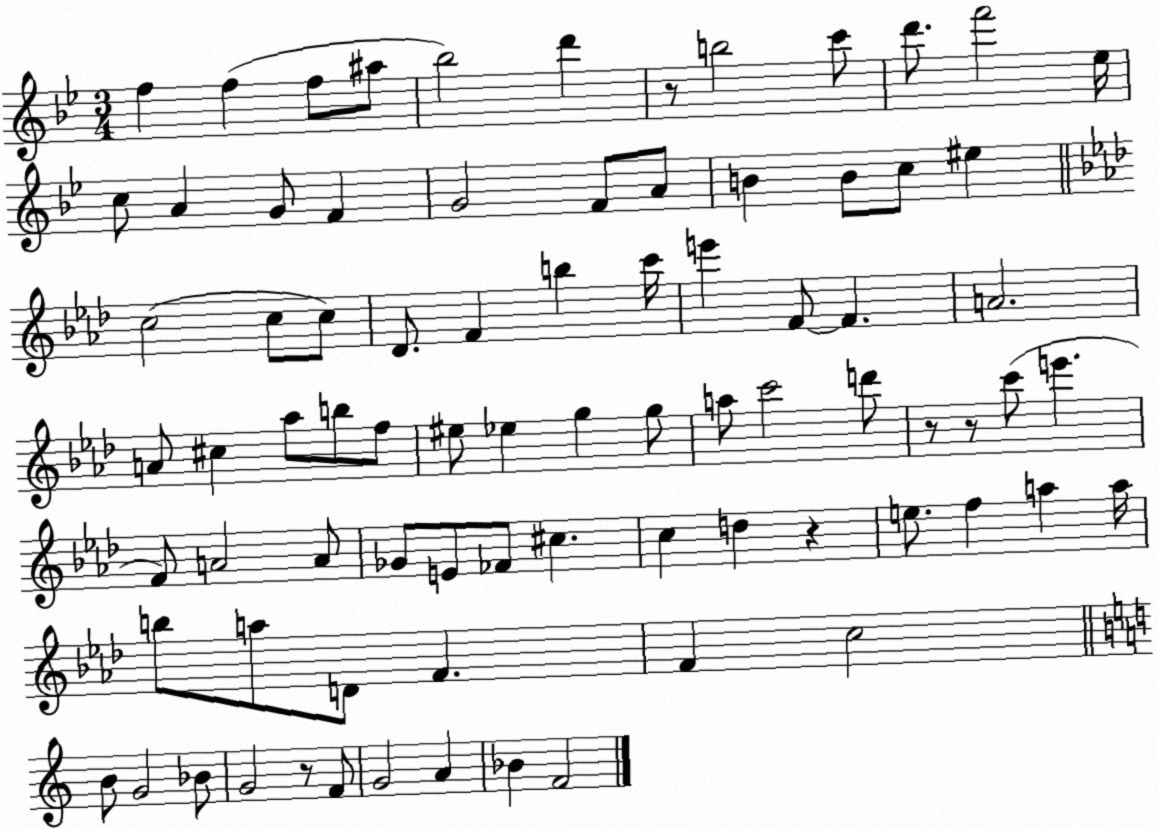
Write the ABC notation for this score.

X:1
T:
M:3/4
L:1/8
K:Bb
f2 (f2 f ^a | b4) d'2 | z =b4 c' | d'3/2 f'4 e/2 |
c A2 G F2 | G4 F A | =B2 =B c ^e2 ||
K:Fm
(c4 c c) | D3/2 F2 =b2 c'/2 | =e'2 F- F3 | =A6 |
=A ^c2 _a =b f | ^e _e2 g2 g | =a c'4 =d' | z z (c' =e'3 |
F) =A4 =A | _G =E _F ^c3 | c2 =d2 z2 | =e3/2 f2 =a2 =a/2 |
=b =a =D F3 | F2 c4 ||
K:Am
B G4 _B | G4 z F | G4 A2 | _B2 F4 |]